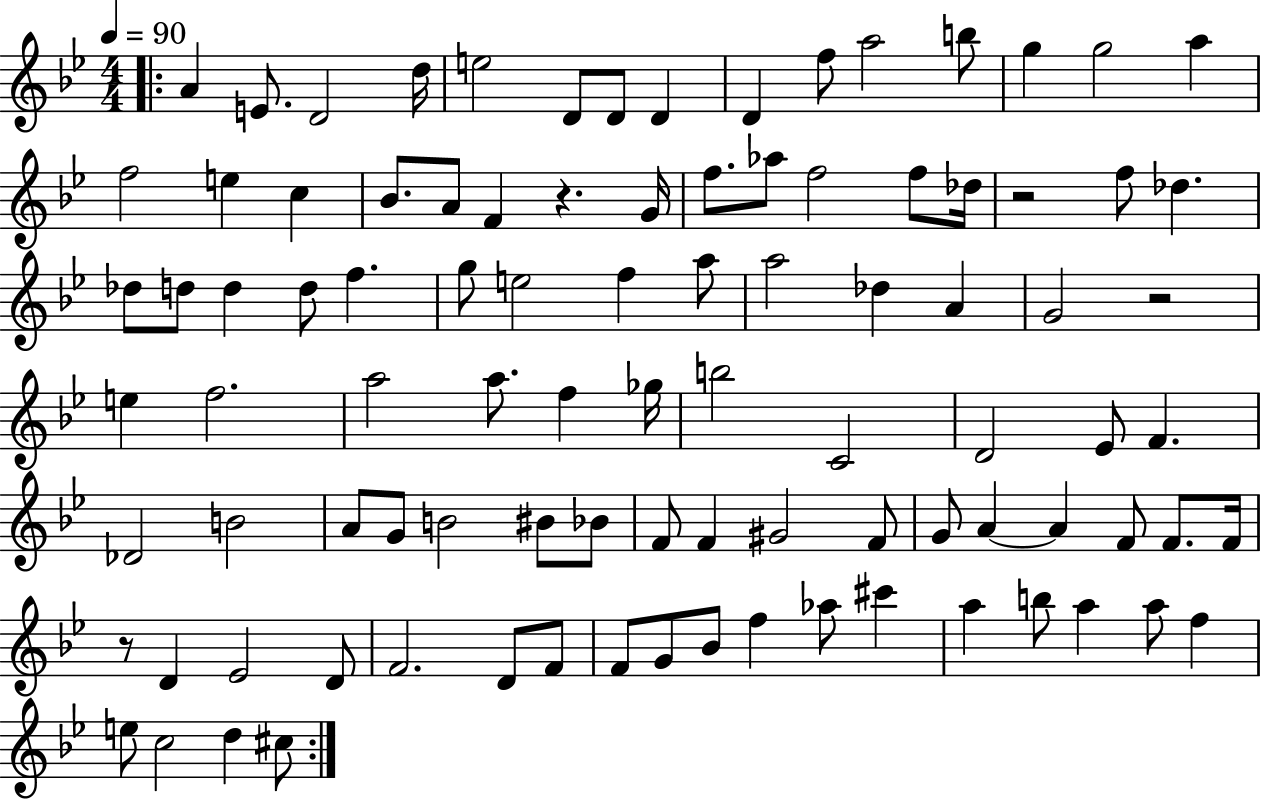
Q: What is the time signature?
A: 4/4